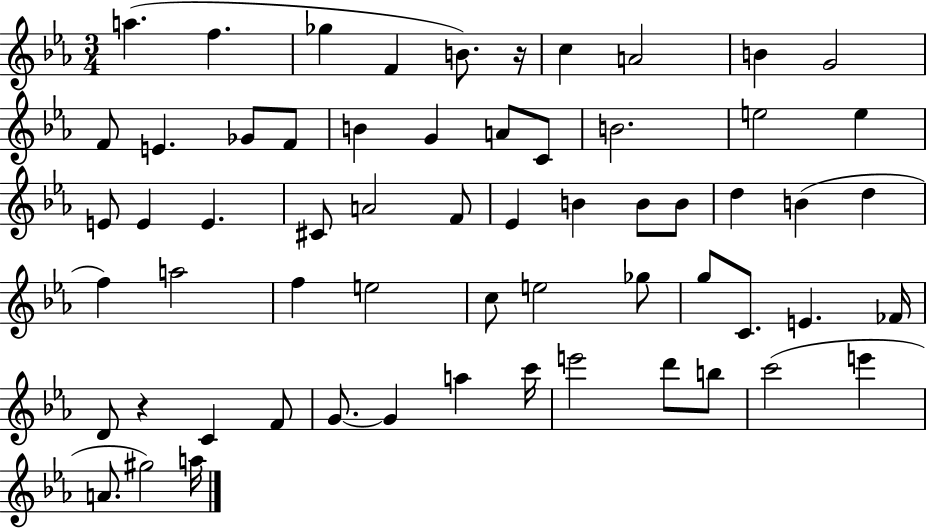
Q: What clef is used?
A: treble